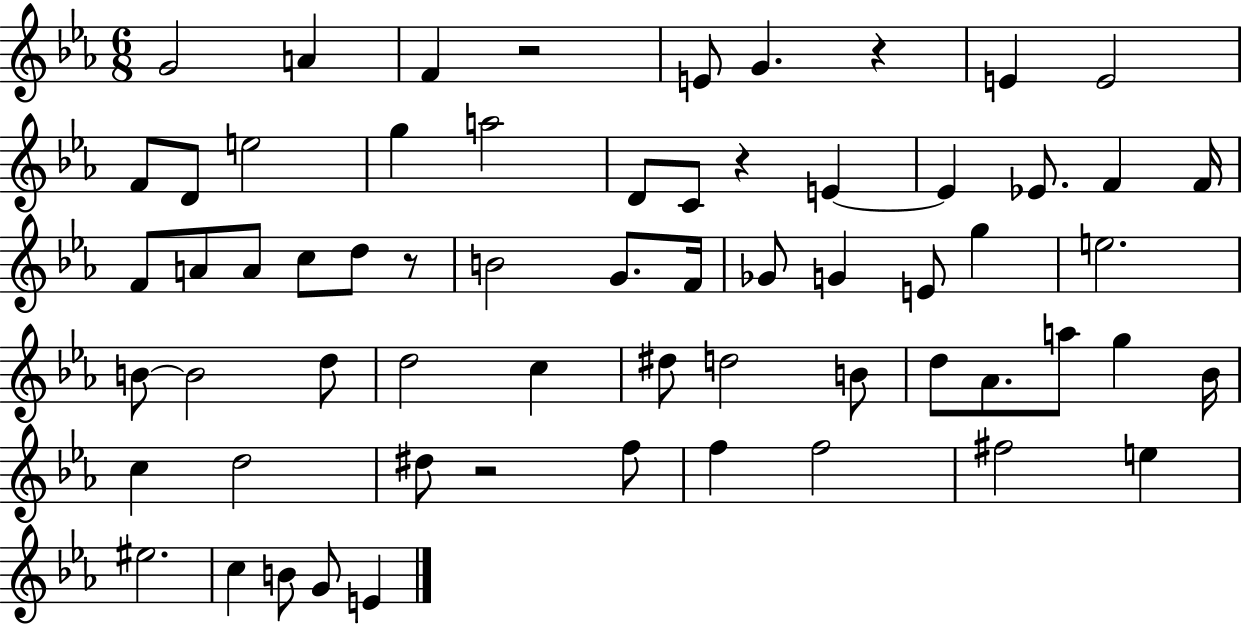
G4/h A4/q F4/q R/h E4/e G4/q. R/q E4/q E4/h F4/e D4/e E5/h G5/q A5/h D4/e C4/e R/q E4/q E4/q Eb4/e. F4/q F4/s F4/e A4/e A4/e C5/e D5/e R/e B4/h G4/e. F4/s Gb4/e G4/q E4/e G5/q E5/h. B4/e B4/h D5/e D5/h C5/q D#5/e D5/h B4/e D5/e Ab4/e. A5/e G5/q Bb4/s C5/q D5/h D#5/e R/h F5/e F5/q F5/h F#5/h E5/q E#5/h. C5/q B4/e G4/e E4/q